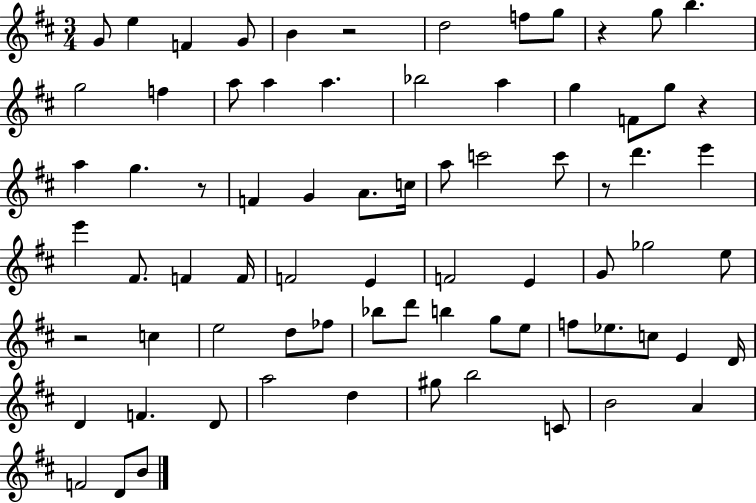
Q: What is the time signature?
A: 3/4